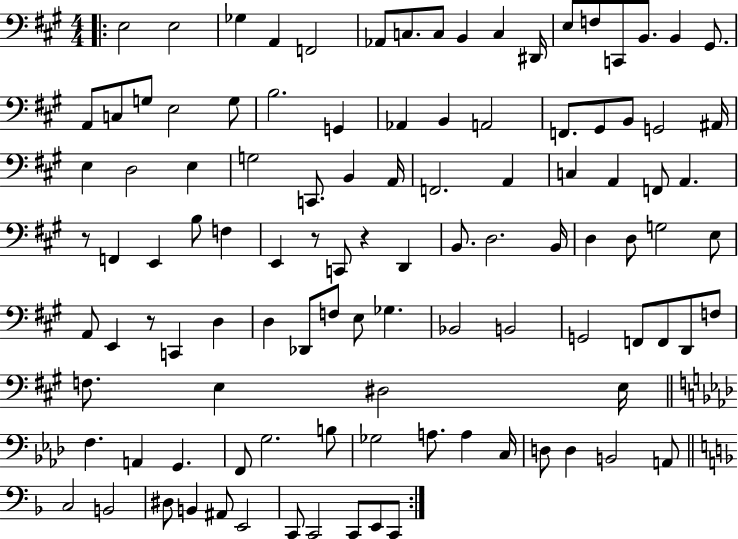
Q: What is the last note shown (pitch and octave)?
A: C2